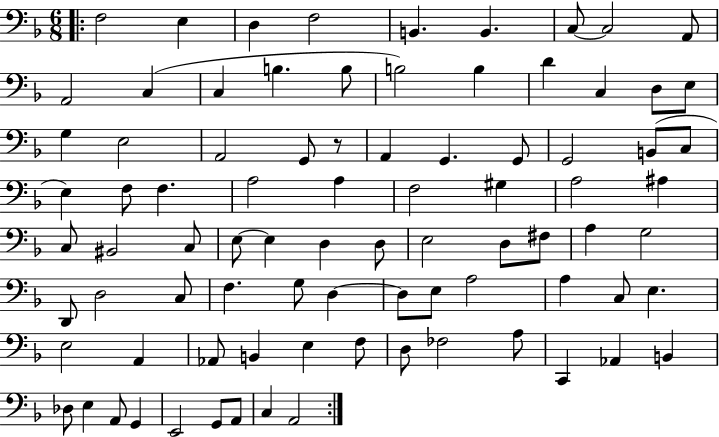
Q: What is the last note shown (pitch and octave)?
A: A2